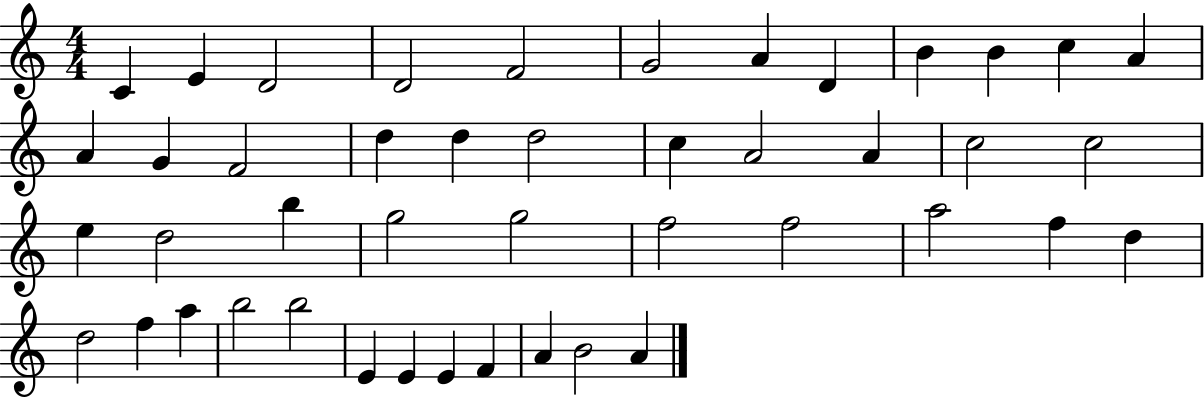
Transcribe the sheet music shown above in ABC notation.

X:1
T:
M:4/4
L:1/8
K:C
C2 E2 D4 | D4 F4 | G4 A2 D2 | B2 B2 c2 A2 |
A2 G2 F4 | d2 d2 d4 | c2 A4 A2 | c4 c4 |
e2 d4 b2 | g4 g4 | f4 f4 | a4 f2 d2 |
d4 f2 a2 | b4 b4 | E2 E2 E2 F2 | A2 B4 A2 |]